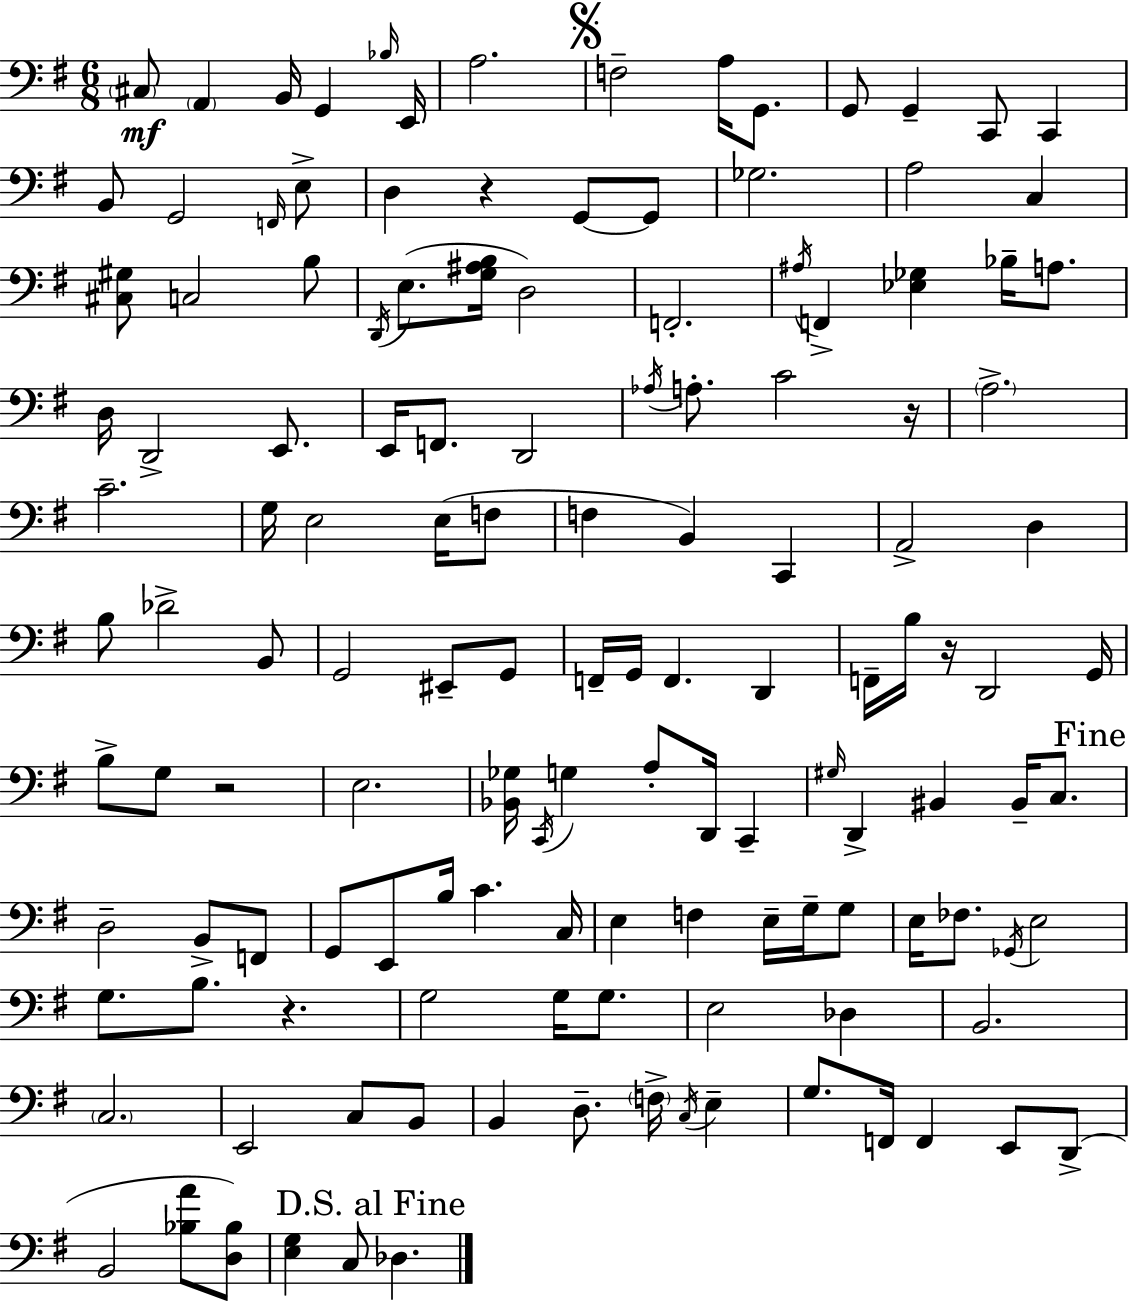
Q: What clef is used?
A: bass